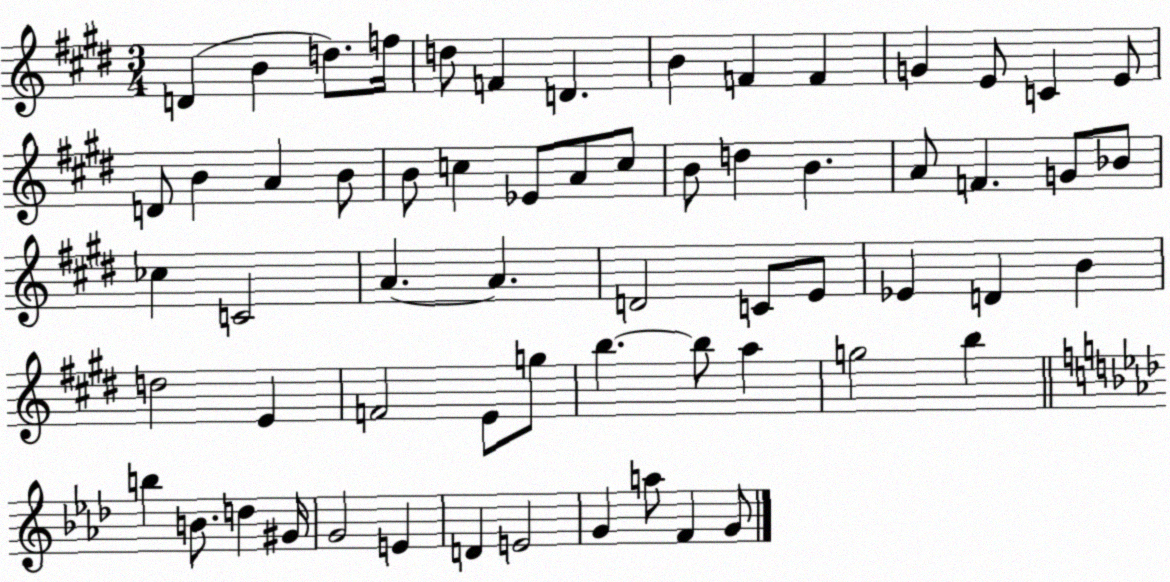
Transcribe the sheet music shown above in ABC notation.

X:1
T:
M:3/4
L:1/8
K:E
(=D2 B2 =d3/2) =f/2 | =d =F2 =D3 | B2 =F2 =F2 | =G2 E =C2 E |
=D B2 A2 B | B =c2 _E A =c | B =d2 B3 | A =F3 =G _B |
_c2 =C4 | A3- A3 | =D4 =C E | _E2 =D2 B2 |
=d4 E2 | =F4 E =g | b3- b a2 | =g4 b2 ||
K:Fm
=b2 =B3/2 =d2 ^G/2 | G4 =E2 | =D2 =E4 | G2 =a F2 G |]